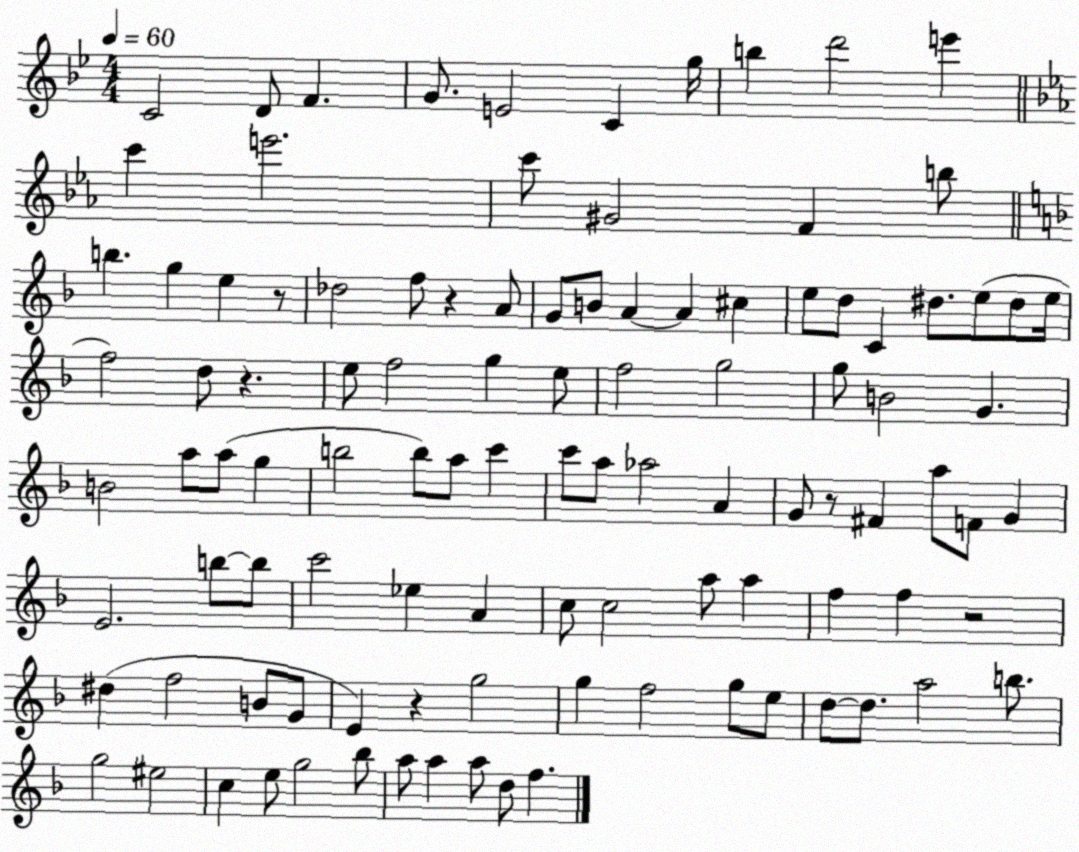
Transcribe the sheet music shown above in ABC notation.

X:1
T:
M:4/4
L:1/8
Q:1/4=60
K:Bb
C4 D F3 | G3/2 =E4 C2 g/2 | =b2 d'4 =e'2 ||
K:Cm
c'2 =e'6 | c' ^G4 F2 =b ||
K:F
=b3 g2 e2 z | _d4 f z2 A | G =B A2- A2 ^c2 | e d C2 ^d3/2 (e ^d e/2 |
f4) d z3 | e f4 g2 e | f4 g4 | g =B4 G3 |
=B4 a (a g2 | =b4 =b) a c'2 | c' a _a4 =A2 | G z ^F2 a =F G2 |
E6 =b- =b | c'4 _e2 A2 | c c4 a a2 | f2 f2 z4 |
(^d2 f4 =B G | E2) z2 g4 | g2 f4 g e | d- d3/2 a4 =b3/2 |
g4 ^e4 | c2 e g4 b | a a2 a d f3 |]